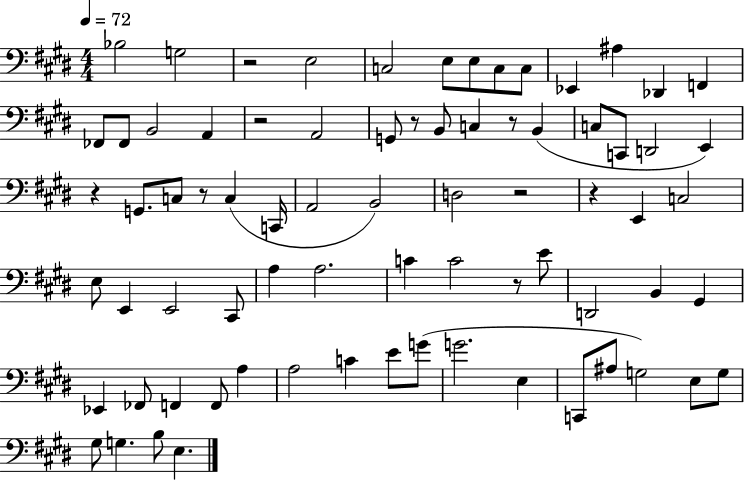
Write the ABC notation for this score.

X:1
T:
M:4/4
L:1/8
Q:1/4=72
K:E clef=bass
_B,4 =G,4 | z4 E,4 | =C,4 E, E, =C, =C, | _E,,2 ^A,2 _D,,2 =F,,2 |
_F,, _F,, B,,4 A,,2 | z4 A,,4 | =G,, z B,, =C,2 z (B,,2 | =C, =C,, =D,,4 E,,2) |
z2 =G,,3/2 =C, z (=C,2 =C,,/2 | A,,4 B,,4) | =D,4 z4 | z2 E,,2 =C,4 |
E, E,,2 E,,4 C,, | A,2 A,6 | =C2 =C4 z E | =D,,4 B,,2 G,,2 |
_E,,2 _F,, =F,,2 =F,, A,2 | A,4 =C2 E (=G | =G6 E,2 | =C,, ^A, =G,4) E, =G, |
G, =G,3 B, E,3 |]